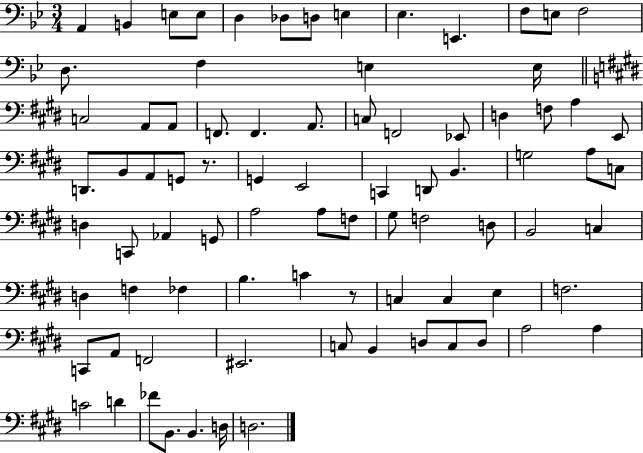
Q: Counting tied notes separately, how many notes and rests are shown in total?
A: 83